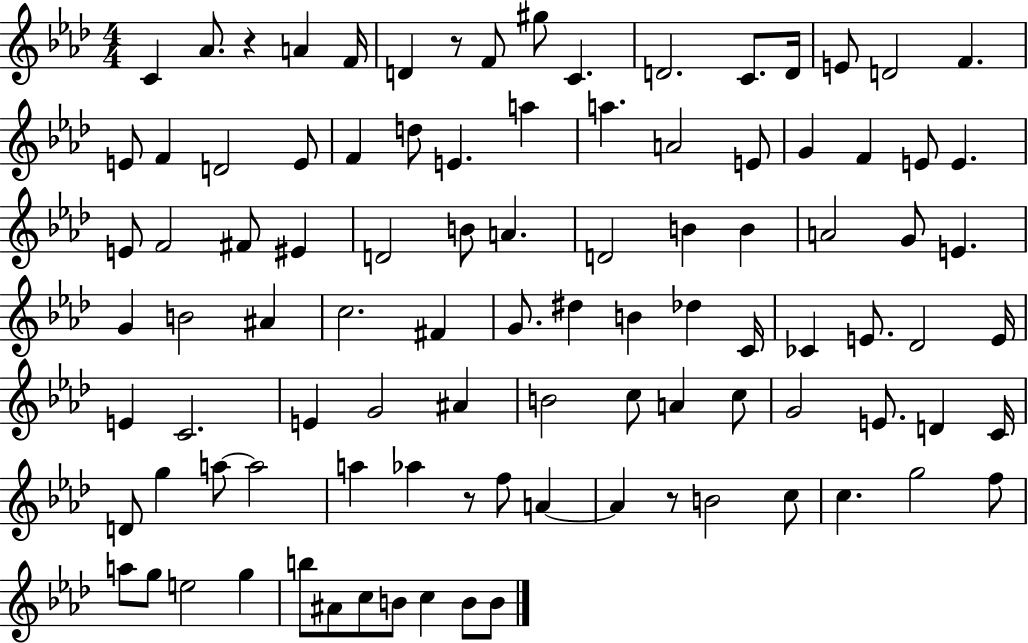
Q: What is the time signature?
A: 4/4